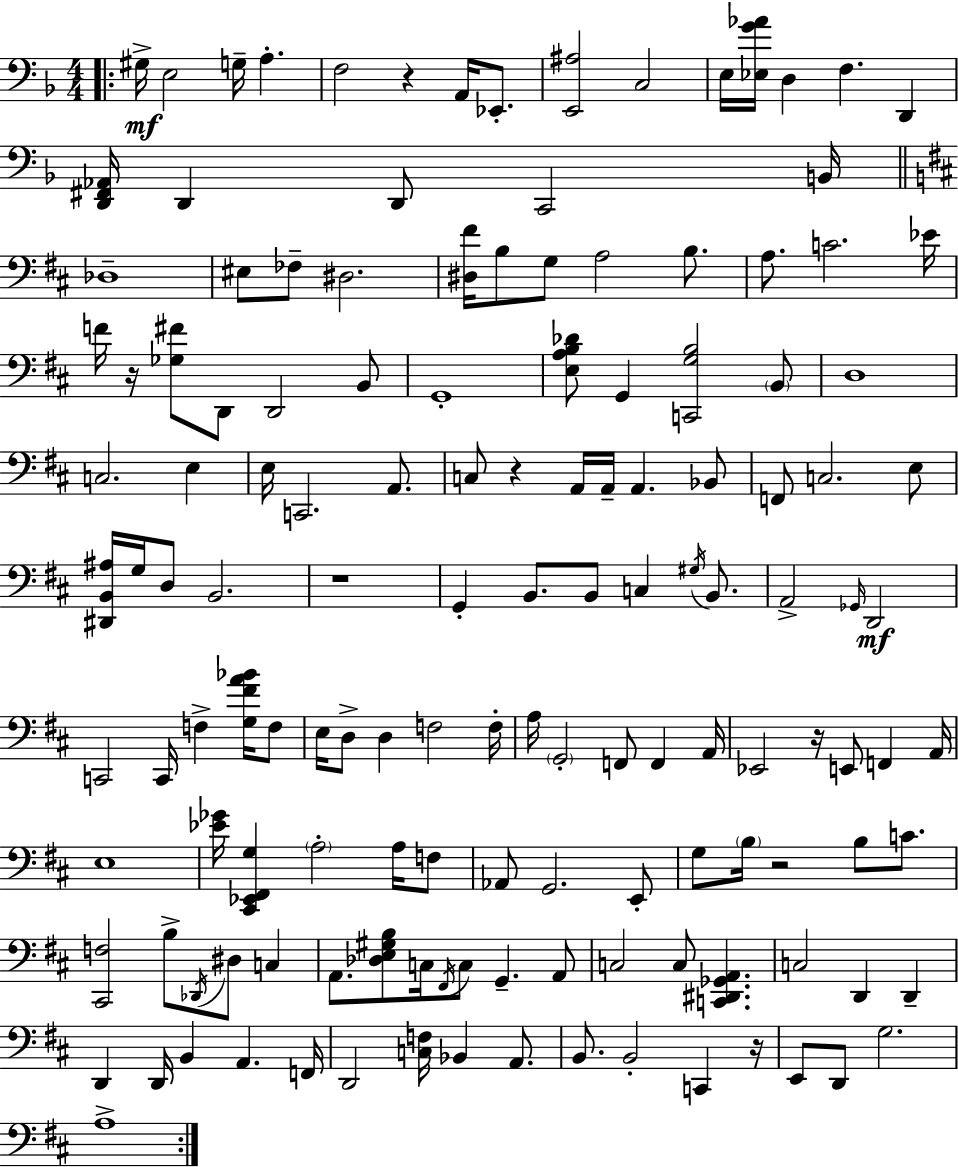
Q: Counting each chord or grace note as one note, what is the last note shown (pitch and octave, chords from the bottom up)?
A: A3